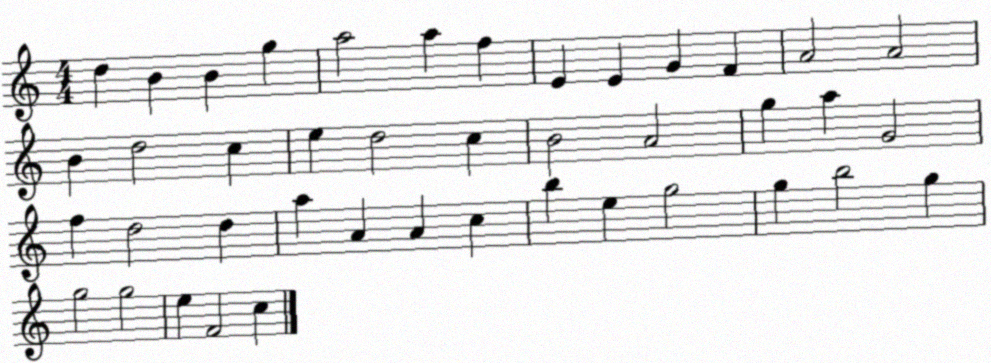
X:1
T:
M:4/4
L:1/8
K:C
d2 B2 B2 g2 | a4 a2 f2 | E2 E2 G2 F2 | A4 A4 |
B2 d4 c2 | e2 d4 c2 | B4 A4 | g2 a2 G4 |
f2 d4 d2 | a2 A2 A2 c2 | b2 e2 g4 | g2 b4 g2 |
g4 g4 | e2 F4 c2 |]